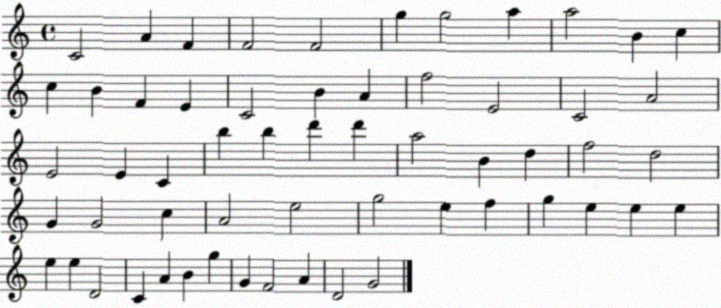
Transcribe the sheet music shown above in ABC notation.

X:1
T:
M:C
L:1/8
K:C
C4 A2 F2 | F4 F4 | g2 g4 a2 | a4 B2 c2 |
c2 B2 F2 E2 | C4 B2 A2 | f4 E4 | C4 A4 |
E4 E2 C2 | b2 b2 d'2 d'2 | a4 B2 d2 | f4 d4 |
G2 G4 c2 | A4 e4 | g4 e2 f2 | g2 e2 e2 e2 |
e2 e2 D4 | C2 A2 B2 g2 | G2 F4 A2 | D4 G4 |]